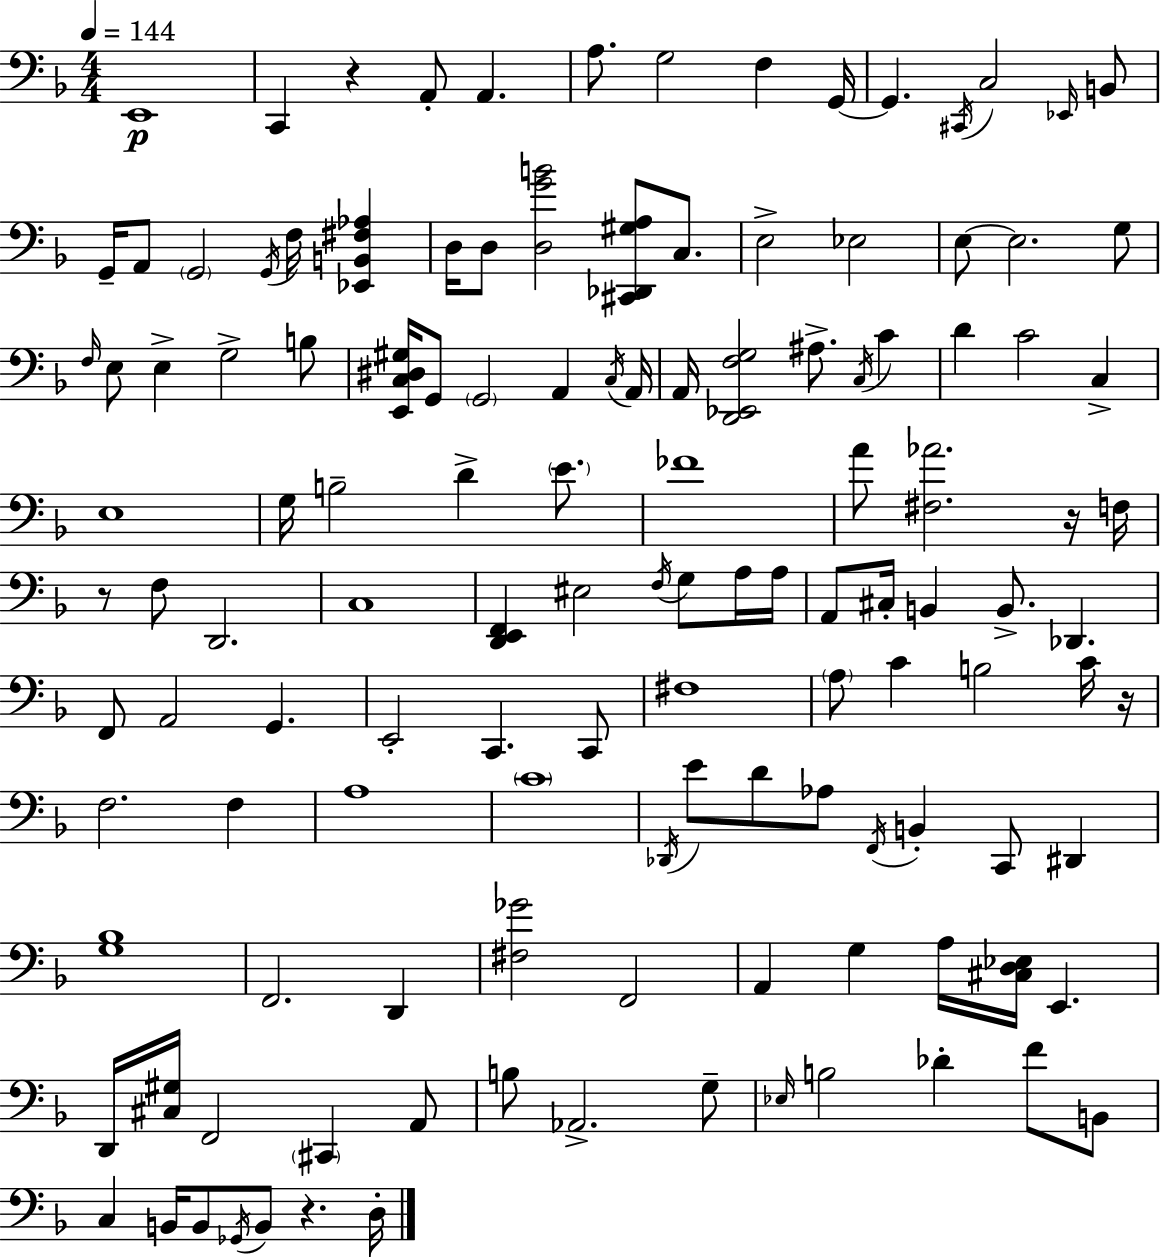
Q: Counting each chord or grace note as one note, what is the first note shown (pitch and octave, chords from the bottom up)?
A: E2